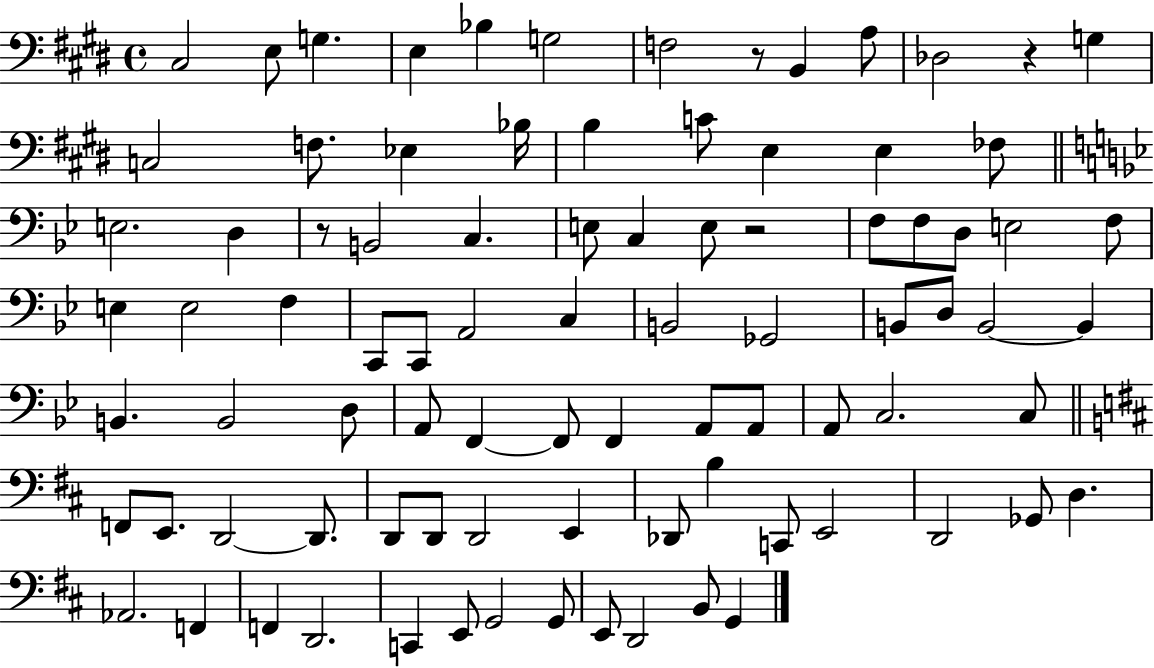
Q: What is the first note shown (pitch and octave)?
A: C#3